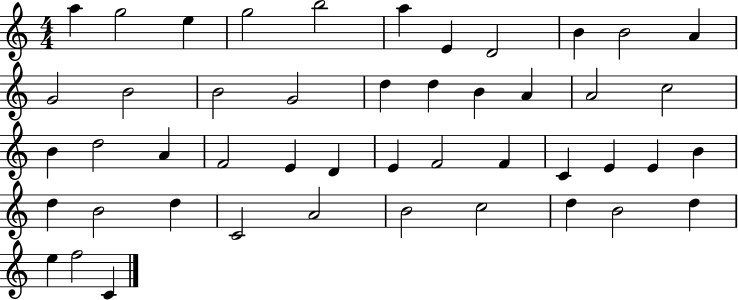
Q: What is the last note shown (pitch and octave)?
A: C4